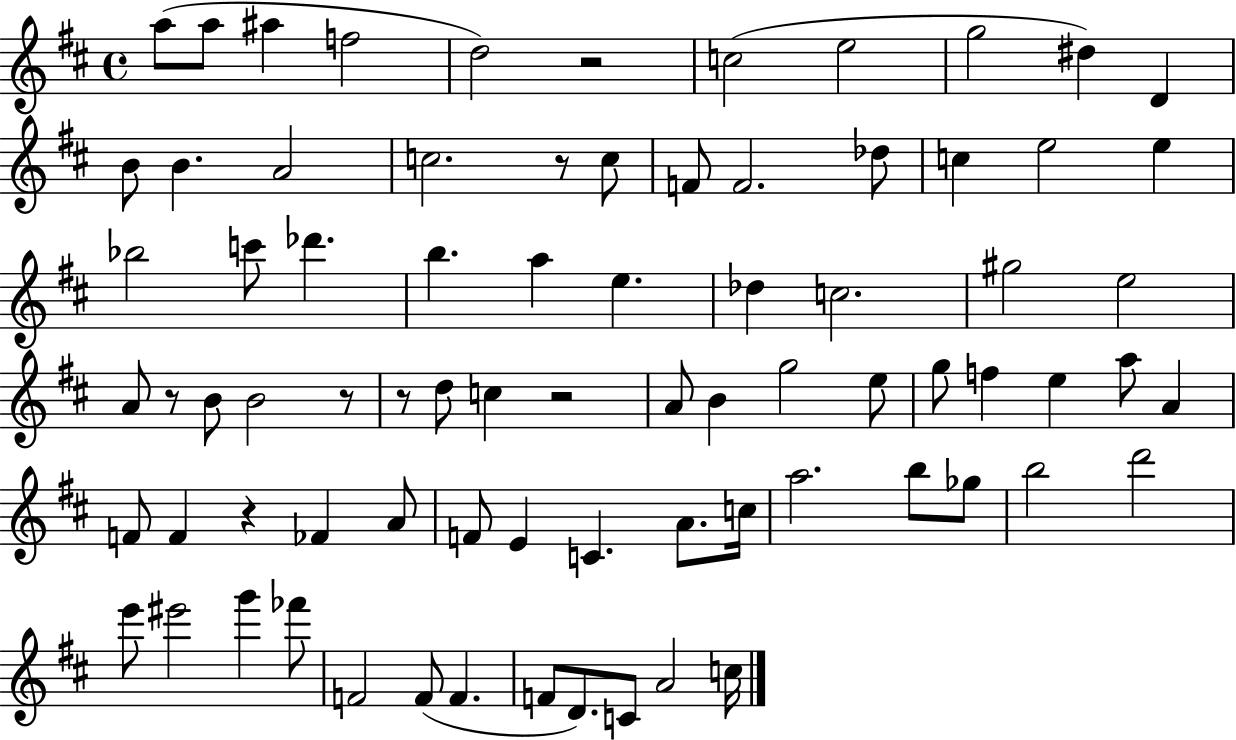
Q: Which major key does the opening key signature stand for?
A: D major